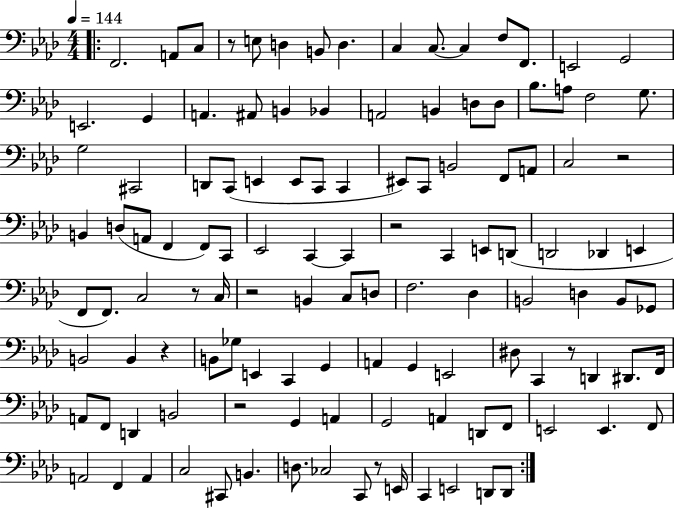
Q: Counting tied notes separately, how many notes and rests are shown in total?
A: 121